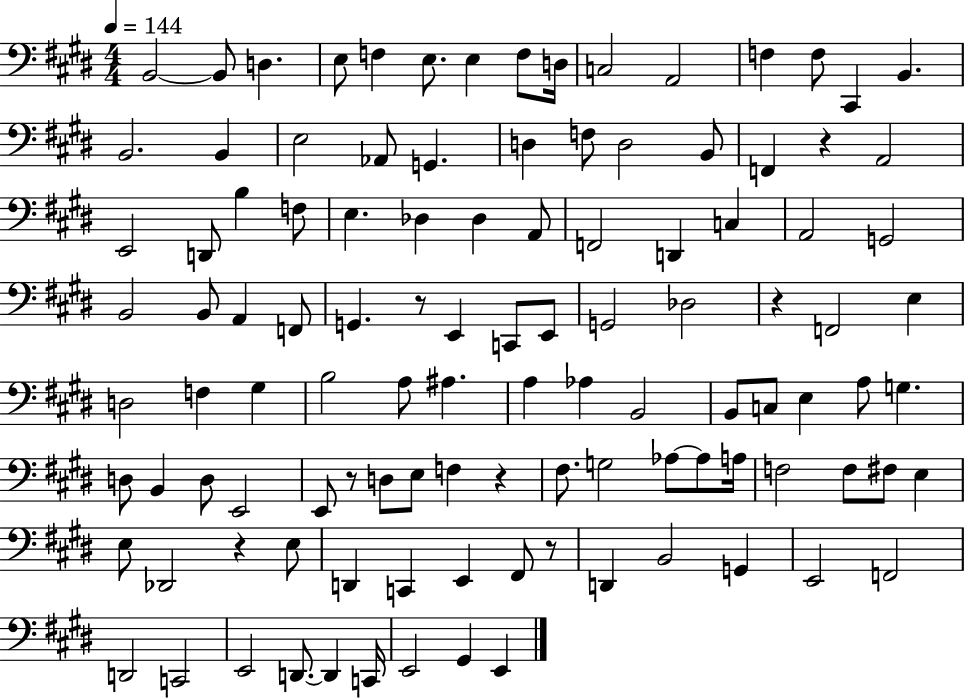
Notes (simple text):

B2/h B2/e D3/q. E3/e F3/q E3/e. E3/q F3/e D3/s C3/h A2/h F3/q F3/e C#2/q B2/q. B2/h. B2/q E3/h Ab2/e G2/q. D3/q F3/e D3/h B2/e F2/q R/q A2/h E2/h D2/e B3/q F3/e E3/q. Db3/q Db3/q A2/e F2/h D2/q C3/q A2/h G2/h B2/h B2/e A2/q F2/e G2/q. R/e E2/q C2/e E2/e G2/h Db3/h R/q F2/h E3/q D3/h F3/q G#3/q B3/h A3/e A#3/q. A3/q Ab3/q B2/h B2/e C3/e E3/q A3/e G3/q. D3/e B2/q D3/e E2/h E2/e R/e D3/e E3/e F3/q R/q F#3/e. G3/h Ab3/e Ab3/e A3/s F3/h F3/e F#3/e E3/q E3/e Db2/h R/q E3/e D2/q C2/q E2/q F#2/e R/e D2/q B2/h G2/q E2/h F2/h D2/h C2/h E2/h D2/e. D2/q C2/s E2/h G#2/q E2/q